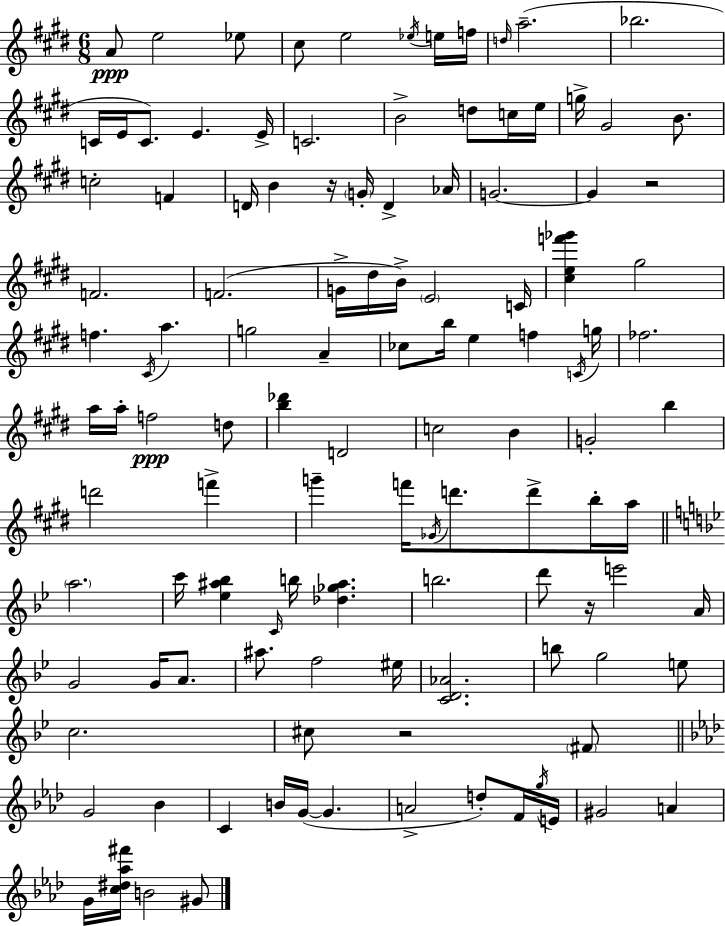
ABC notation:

X:1
T:
M:6/8
L:1/8
K:E
!ppp!A e4 _e | c e4 {/_e/2} =e/2 =f/2 | {=d/2} (!tenuto!a6 | _b6 |
=C/2 E/2 =C3/2) E3 !accent!E/2 | =C6 | !accent!B4 =d =c/2 e/2 | !accent!=g/2 ^G4 B3/2 |
.=c4 =F2 | =D/2 B2 z/2 .=G/2 !accent!=D2 _A/2 | =G6- | =G2 z4 |
=F6 | (=F6 | !accent!=G/2 d/2 !accent!B/2) E4 =C/2 | [ce=f'_g']2 ^g4 |
=f3 {/C/2} a3 | =g4 !tenuto!A2 | _c b/2 e2 =f2 {/=C/2} =g/2 | _f6 |
a/2 .a/2 !ppp!=f4 =d | [b_d']2 =D4 | =c4 B2 | .=G4 b2 |
=d'4 !accent!=f'2 | !tenuto!=g'2 =f'/2 {/_G/2} =d'3/2 !accent!=d' .b/2 a/2 ||
K:Gm
a6 | c'/2 [e^ab]2 {C/2} =b/2 [_d_g^a]3 | =b6 | d' z/2 =e'4 A/2 |
G4 G/2 A3/2 | ^a3/2 f4 ^e/2 | [CD_A]6 | =b g4 =e |
c6 | ^c z4 ^F ||
K:Ab
G4 B2 | C2 =B/2 (G/2- G3 | !accent!=A4 .=d) F/2 {/g/2} =E/2 | ^G4 =A2 |
G/2 [c^da^f']/2 =B4 ^G |]